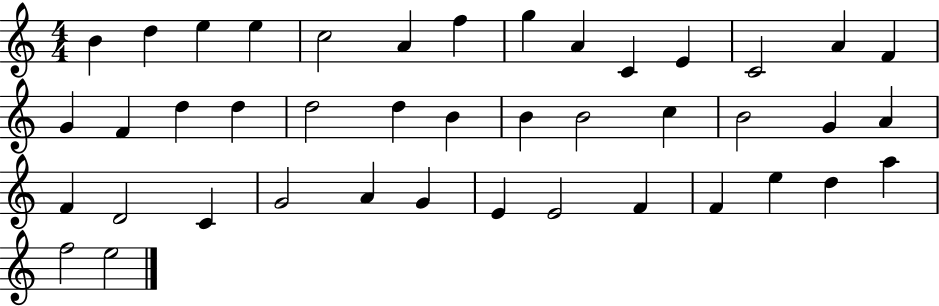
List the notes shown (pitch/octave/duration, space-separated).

B4/q D5/q E5/q E5/q C5/h A4/q F5/q G5/q A4/q C4/q E4/q C4/h A4/q F4/q G4/q F4/q D5/q D5/q D5/h D5/q B4/q B4/q B4/h C5/q B4/h G4/q A4/q F4/q D4/h C4/q G4/h A4/q G4/q E4/q E4/h F4/q F4/q E5/q D5/q A5/q F5/h E5/h